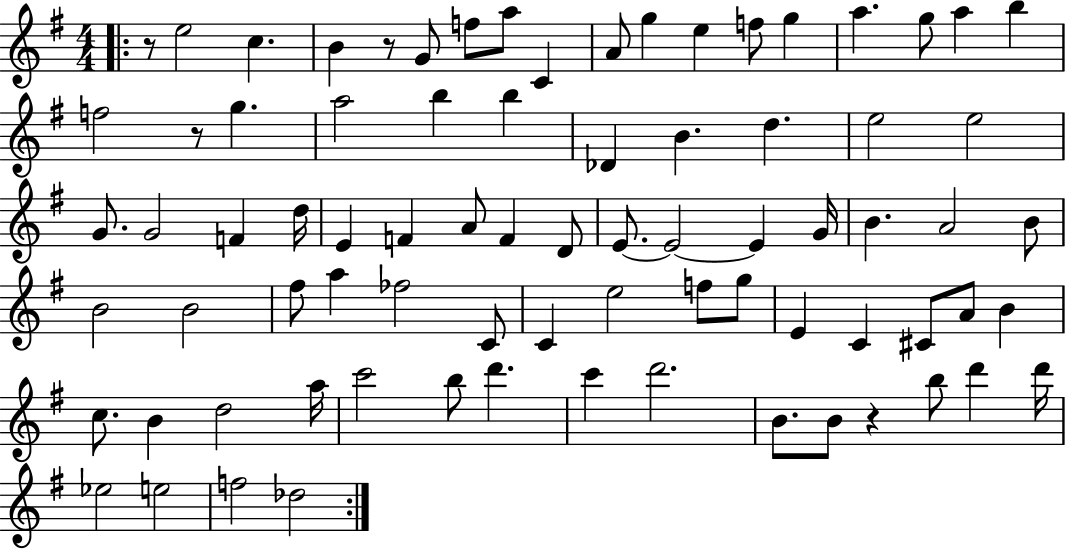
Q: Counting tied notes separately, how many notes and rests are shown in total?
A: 79